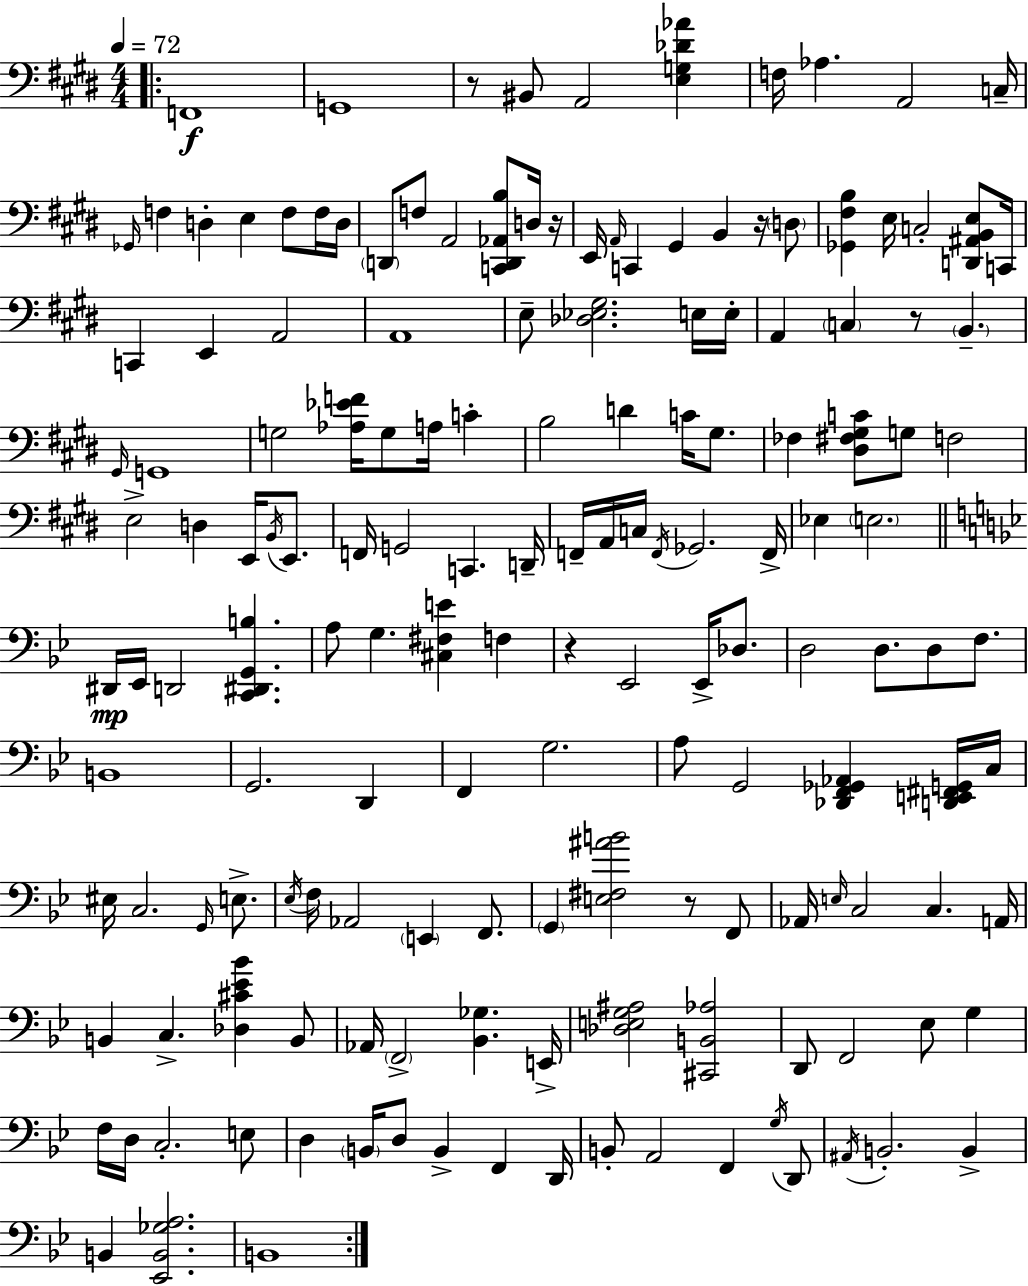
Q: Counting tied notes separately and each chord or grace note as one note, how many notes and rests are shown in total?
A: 158